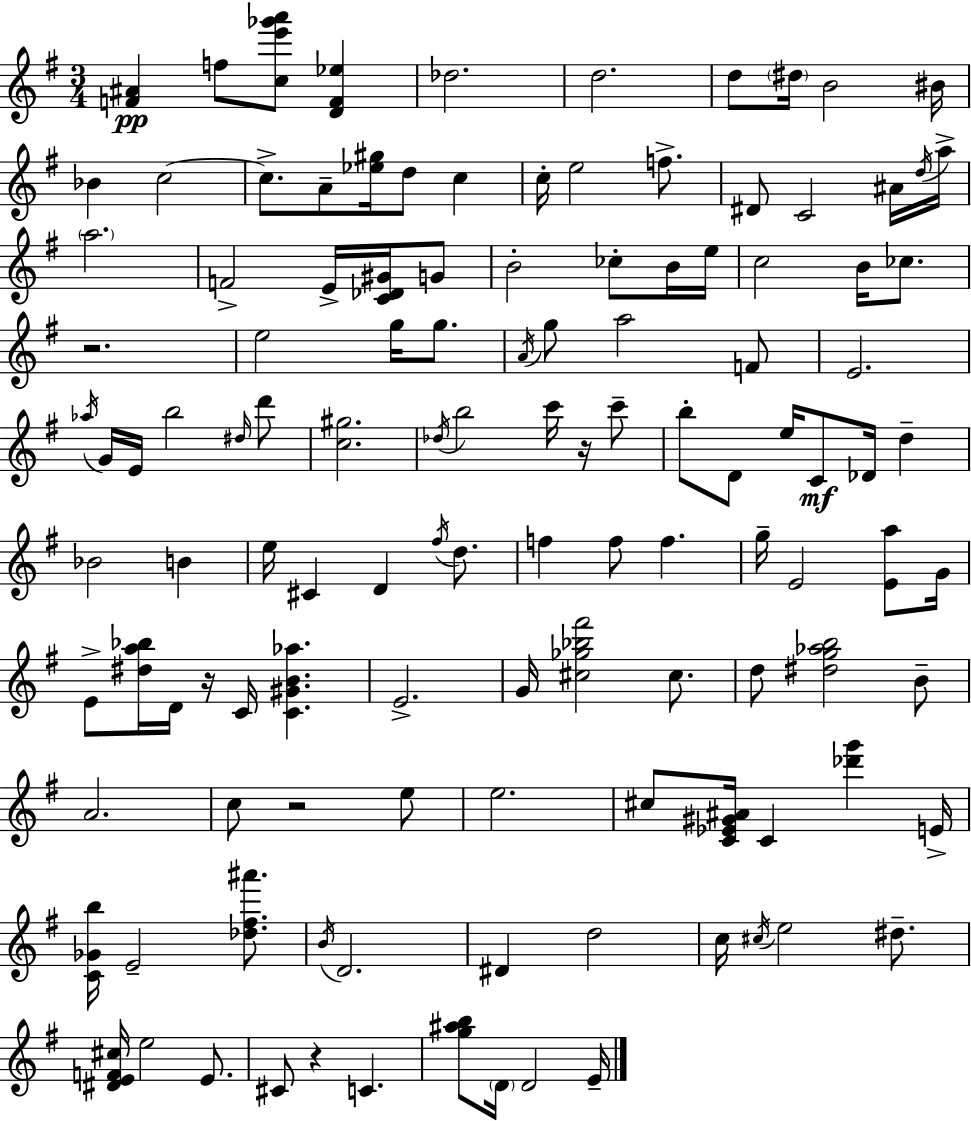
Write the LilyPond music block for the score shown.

{
  \clef treble
  \numericTimeSignature
  \time 3/4
  \key g \major
  <f' ais'>4\pp f''8 <c'' e''' ges''' a'''>8 <d' f' ees''>4 | des''2. | d''2. | d''8 \parenthesize dis''16 b'2 bis'16 | \break bes'4 c''2~ | c''8.-> a'8-- <ees'' gis''>16 d''8 c''4 | c''16-. e''2 f''8.-> | dis'8 c'2 ais'16 \acciaccatura { d''16 } a''16-> | \break \parenthesize a''2. | f'2-> e'16-> <c' des' gis'>16 g'8 | b'2-. ces''8-. b'16 e''16 | c''2 b'16 ces''8. | \break r2. | e''2 g''16 g''8. | \acciaccatura { a'16 } g''8 a''2 f'8 | e'2. | \break \acciaccatura { aes''16 } g'16 e'16 b''2 \grace { dis''16 } d'''8 | <c'' gis''>2. | \acciaccatura { des''16 } b''2 c'''16 r16 c'''8-- | b''8-. d'8 e''16 c'8\mf des'16 d''4-- | \break bes'2 b'4 | e''16 cis'4 d'4 \acciaccatura { fis''16 } d''8. | f''4 f''8 f''4. | g''16-- e'2 <e' a''>8 g'16 | \break e'8-> <dis'' a'' bes''>16 d'16 r16 c'16 <c' gis' b' aes''>4. | e'2.-> | g'16 <cis'' ges'' bes'' fis'''>2 cis''8. | d''8 <dis'' g'' aes'' b''>2 b'8-- | \break a'2. | c''8 r2 e''8 | e''2. | cis''8 <c' ees' gis' ais'>16 c'4 <des''' g'''>4 e'16-> | \break <c' ges' b''>16 e'2-- <des'' fis'' ais'''>8. | \acciaccatura { b'16 } d'2. | dis'4 d''2 | c''16 \acciaccatura { cis''16 } e''2 dis''8.-- | \break <dis' e' f' cis''>16 e''2 e'8. | cis'8 r4 c'4. | <g'' ais'' b''>8 \parenthesize d'16 d'2 e'16-- | \bar "|."
}